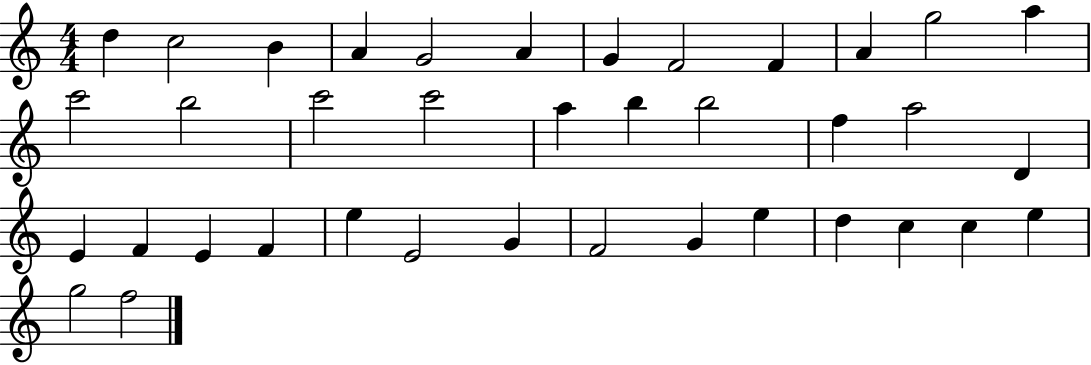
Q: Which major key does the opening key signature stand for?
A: C major